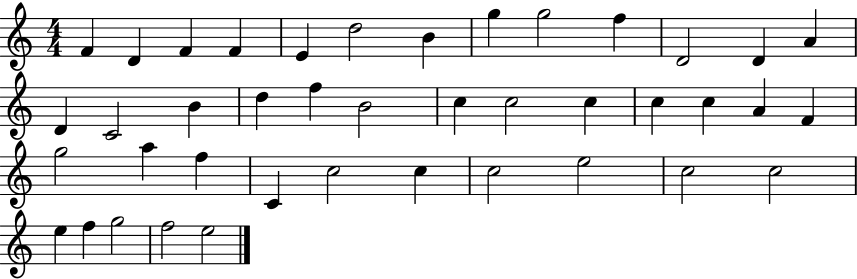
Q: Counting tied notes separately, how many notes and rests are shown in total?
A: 41